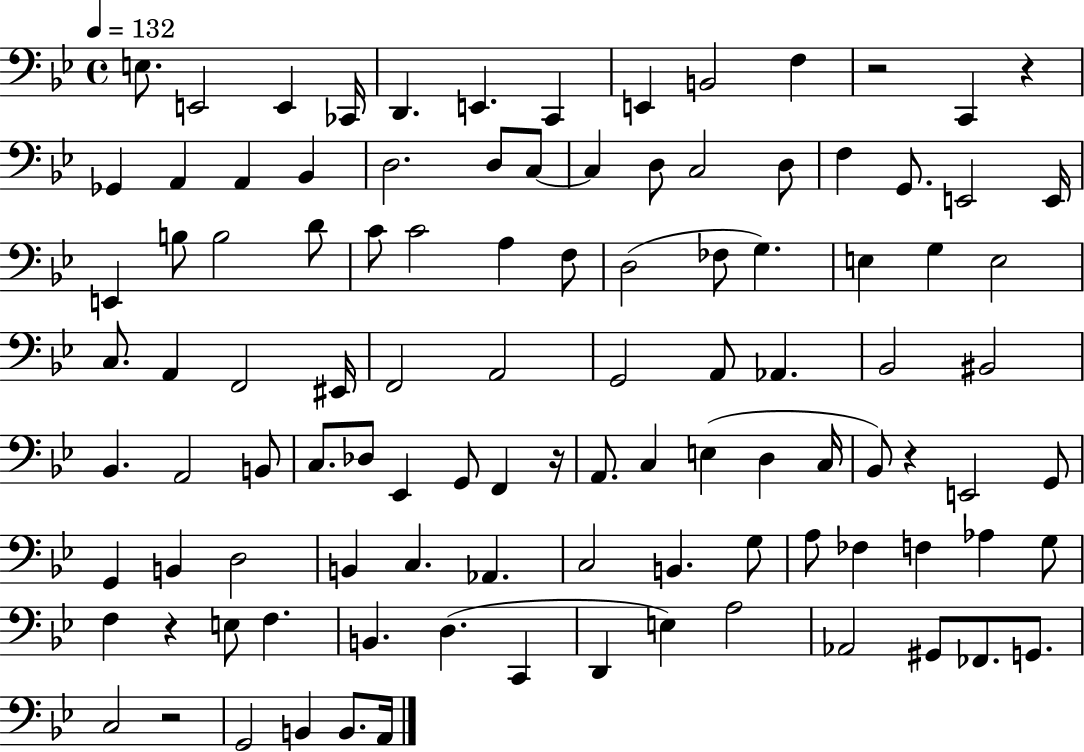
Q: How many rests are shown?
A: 6